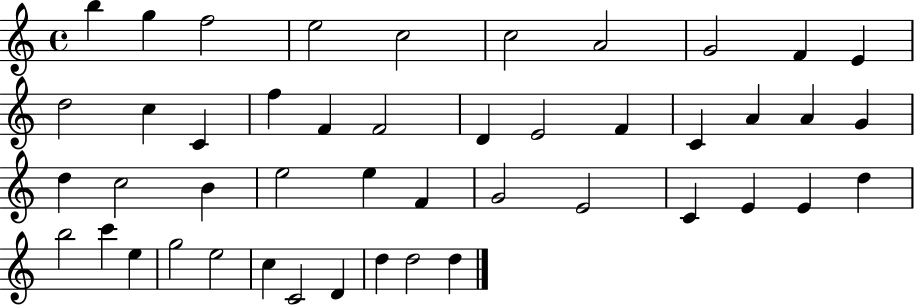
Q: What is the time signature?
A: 4/4